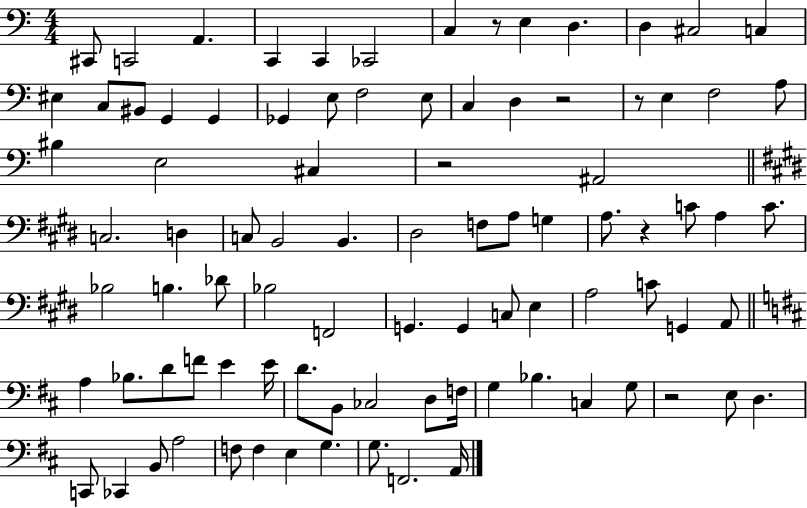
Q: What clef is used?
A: bass